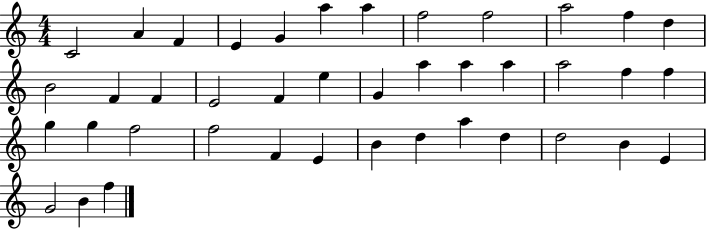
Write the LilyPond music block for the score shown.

{
  \clef treble
  \numericTimeSignature
  \time 4/4
  \key c \major
  c'2 a'4 f'4 | e'4 g'4 a''4 a''4 | f''2 f''2 | a''2 f''4 d''4 | \break b'2 f'4 f'4 | e'2 f'4 e''4 | g'4 a''4 a''4 a''4 | a''2 f''4 f''4 | \break g''4 g''4 f''2 | f''2 f'4 e'4 | b'4 d''4 a''4 d''4 | d''2 b'4 e'4 | \break g'2 b'4 f''4 | \bar "|."
}